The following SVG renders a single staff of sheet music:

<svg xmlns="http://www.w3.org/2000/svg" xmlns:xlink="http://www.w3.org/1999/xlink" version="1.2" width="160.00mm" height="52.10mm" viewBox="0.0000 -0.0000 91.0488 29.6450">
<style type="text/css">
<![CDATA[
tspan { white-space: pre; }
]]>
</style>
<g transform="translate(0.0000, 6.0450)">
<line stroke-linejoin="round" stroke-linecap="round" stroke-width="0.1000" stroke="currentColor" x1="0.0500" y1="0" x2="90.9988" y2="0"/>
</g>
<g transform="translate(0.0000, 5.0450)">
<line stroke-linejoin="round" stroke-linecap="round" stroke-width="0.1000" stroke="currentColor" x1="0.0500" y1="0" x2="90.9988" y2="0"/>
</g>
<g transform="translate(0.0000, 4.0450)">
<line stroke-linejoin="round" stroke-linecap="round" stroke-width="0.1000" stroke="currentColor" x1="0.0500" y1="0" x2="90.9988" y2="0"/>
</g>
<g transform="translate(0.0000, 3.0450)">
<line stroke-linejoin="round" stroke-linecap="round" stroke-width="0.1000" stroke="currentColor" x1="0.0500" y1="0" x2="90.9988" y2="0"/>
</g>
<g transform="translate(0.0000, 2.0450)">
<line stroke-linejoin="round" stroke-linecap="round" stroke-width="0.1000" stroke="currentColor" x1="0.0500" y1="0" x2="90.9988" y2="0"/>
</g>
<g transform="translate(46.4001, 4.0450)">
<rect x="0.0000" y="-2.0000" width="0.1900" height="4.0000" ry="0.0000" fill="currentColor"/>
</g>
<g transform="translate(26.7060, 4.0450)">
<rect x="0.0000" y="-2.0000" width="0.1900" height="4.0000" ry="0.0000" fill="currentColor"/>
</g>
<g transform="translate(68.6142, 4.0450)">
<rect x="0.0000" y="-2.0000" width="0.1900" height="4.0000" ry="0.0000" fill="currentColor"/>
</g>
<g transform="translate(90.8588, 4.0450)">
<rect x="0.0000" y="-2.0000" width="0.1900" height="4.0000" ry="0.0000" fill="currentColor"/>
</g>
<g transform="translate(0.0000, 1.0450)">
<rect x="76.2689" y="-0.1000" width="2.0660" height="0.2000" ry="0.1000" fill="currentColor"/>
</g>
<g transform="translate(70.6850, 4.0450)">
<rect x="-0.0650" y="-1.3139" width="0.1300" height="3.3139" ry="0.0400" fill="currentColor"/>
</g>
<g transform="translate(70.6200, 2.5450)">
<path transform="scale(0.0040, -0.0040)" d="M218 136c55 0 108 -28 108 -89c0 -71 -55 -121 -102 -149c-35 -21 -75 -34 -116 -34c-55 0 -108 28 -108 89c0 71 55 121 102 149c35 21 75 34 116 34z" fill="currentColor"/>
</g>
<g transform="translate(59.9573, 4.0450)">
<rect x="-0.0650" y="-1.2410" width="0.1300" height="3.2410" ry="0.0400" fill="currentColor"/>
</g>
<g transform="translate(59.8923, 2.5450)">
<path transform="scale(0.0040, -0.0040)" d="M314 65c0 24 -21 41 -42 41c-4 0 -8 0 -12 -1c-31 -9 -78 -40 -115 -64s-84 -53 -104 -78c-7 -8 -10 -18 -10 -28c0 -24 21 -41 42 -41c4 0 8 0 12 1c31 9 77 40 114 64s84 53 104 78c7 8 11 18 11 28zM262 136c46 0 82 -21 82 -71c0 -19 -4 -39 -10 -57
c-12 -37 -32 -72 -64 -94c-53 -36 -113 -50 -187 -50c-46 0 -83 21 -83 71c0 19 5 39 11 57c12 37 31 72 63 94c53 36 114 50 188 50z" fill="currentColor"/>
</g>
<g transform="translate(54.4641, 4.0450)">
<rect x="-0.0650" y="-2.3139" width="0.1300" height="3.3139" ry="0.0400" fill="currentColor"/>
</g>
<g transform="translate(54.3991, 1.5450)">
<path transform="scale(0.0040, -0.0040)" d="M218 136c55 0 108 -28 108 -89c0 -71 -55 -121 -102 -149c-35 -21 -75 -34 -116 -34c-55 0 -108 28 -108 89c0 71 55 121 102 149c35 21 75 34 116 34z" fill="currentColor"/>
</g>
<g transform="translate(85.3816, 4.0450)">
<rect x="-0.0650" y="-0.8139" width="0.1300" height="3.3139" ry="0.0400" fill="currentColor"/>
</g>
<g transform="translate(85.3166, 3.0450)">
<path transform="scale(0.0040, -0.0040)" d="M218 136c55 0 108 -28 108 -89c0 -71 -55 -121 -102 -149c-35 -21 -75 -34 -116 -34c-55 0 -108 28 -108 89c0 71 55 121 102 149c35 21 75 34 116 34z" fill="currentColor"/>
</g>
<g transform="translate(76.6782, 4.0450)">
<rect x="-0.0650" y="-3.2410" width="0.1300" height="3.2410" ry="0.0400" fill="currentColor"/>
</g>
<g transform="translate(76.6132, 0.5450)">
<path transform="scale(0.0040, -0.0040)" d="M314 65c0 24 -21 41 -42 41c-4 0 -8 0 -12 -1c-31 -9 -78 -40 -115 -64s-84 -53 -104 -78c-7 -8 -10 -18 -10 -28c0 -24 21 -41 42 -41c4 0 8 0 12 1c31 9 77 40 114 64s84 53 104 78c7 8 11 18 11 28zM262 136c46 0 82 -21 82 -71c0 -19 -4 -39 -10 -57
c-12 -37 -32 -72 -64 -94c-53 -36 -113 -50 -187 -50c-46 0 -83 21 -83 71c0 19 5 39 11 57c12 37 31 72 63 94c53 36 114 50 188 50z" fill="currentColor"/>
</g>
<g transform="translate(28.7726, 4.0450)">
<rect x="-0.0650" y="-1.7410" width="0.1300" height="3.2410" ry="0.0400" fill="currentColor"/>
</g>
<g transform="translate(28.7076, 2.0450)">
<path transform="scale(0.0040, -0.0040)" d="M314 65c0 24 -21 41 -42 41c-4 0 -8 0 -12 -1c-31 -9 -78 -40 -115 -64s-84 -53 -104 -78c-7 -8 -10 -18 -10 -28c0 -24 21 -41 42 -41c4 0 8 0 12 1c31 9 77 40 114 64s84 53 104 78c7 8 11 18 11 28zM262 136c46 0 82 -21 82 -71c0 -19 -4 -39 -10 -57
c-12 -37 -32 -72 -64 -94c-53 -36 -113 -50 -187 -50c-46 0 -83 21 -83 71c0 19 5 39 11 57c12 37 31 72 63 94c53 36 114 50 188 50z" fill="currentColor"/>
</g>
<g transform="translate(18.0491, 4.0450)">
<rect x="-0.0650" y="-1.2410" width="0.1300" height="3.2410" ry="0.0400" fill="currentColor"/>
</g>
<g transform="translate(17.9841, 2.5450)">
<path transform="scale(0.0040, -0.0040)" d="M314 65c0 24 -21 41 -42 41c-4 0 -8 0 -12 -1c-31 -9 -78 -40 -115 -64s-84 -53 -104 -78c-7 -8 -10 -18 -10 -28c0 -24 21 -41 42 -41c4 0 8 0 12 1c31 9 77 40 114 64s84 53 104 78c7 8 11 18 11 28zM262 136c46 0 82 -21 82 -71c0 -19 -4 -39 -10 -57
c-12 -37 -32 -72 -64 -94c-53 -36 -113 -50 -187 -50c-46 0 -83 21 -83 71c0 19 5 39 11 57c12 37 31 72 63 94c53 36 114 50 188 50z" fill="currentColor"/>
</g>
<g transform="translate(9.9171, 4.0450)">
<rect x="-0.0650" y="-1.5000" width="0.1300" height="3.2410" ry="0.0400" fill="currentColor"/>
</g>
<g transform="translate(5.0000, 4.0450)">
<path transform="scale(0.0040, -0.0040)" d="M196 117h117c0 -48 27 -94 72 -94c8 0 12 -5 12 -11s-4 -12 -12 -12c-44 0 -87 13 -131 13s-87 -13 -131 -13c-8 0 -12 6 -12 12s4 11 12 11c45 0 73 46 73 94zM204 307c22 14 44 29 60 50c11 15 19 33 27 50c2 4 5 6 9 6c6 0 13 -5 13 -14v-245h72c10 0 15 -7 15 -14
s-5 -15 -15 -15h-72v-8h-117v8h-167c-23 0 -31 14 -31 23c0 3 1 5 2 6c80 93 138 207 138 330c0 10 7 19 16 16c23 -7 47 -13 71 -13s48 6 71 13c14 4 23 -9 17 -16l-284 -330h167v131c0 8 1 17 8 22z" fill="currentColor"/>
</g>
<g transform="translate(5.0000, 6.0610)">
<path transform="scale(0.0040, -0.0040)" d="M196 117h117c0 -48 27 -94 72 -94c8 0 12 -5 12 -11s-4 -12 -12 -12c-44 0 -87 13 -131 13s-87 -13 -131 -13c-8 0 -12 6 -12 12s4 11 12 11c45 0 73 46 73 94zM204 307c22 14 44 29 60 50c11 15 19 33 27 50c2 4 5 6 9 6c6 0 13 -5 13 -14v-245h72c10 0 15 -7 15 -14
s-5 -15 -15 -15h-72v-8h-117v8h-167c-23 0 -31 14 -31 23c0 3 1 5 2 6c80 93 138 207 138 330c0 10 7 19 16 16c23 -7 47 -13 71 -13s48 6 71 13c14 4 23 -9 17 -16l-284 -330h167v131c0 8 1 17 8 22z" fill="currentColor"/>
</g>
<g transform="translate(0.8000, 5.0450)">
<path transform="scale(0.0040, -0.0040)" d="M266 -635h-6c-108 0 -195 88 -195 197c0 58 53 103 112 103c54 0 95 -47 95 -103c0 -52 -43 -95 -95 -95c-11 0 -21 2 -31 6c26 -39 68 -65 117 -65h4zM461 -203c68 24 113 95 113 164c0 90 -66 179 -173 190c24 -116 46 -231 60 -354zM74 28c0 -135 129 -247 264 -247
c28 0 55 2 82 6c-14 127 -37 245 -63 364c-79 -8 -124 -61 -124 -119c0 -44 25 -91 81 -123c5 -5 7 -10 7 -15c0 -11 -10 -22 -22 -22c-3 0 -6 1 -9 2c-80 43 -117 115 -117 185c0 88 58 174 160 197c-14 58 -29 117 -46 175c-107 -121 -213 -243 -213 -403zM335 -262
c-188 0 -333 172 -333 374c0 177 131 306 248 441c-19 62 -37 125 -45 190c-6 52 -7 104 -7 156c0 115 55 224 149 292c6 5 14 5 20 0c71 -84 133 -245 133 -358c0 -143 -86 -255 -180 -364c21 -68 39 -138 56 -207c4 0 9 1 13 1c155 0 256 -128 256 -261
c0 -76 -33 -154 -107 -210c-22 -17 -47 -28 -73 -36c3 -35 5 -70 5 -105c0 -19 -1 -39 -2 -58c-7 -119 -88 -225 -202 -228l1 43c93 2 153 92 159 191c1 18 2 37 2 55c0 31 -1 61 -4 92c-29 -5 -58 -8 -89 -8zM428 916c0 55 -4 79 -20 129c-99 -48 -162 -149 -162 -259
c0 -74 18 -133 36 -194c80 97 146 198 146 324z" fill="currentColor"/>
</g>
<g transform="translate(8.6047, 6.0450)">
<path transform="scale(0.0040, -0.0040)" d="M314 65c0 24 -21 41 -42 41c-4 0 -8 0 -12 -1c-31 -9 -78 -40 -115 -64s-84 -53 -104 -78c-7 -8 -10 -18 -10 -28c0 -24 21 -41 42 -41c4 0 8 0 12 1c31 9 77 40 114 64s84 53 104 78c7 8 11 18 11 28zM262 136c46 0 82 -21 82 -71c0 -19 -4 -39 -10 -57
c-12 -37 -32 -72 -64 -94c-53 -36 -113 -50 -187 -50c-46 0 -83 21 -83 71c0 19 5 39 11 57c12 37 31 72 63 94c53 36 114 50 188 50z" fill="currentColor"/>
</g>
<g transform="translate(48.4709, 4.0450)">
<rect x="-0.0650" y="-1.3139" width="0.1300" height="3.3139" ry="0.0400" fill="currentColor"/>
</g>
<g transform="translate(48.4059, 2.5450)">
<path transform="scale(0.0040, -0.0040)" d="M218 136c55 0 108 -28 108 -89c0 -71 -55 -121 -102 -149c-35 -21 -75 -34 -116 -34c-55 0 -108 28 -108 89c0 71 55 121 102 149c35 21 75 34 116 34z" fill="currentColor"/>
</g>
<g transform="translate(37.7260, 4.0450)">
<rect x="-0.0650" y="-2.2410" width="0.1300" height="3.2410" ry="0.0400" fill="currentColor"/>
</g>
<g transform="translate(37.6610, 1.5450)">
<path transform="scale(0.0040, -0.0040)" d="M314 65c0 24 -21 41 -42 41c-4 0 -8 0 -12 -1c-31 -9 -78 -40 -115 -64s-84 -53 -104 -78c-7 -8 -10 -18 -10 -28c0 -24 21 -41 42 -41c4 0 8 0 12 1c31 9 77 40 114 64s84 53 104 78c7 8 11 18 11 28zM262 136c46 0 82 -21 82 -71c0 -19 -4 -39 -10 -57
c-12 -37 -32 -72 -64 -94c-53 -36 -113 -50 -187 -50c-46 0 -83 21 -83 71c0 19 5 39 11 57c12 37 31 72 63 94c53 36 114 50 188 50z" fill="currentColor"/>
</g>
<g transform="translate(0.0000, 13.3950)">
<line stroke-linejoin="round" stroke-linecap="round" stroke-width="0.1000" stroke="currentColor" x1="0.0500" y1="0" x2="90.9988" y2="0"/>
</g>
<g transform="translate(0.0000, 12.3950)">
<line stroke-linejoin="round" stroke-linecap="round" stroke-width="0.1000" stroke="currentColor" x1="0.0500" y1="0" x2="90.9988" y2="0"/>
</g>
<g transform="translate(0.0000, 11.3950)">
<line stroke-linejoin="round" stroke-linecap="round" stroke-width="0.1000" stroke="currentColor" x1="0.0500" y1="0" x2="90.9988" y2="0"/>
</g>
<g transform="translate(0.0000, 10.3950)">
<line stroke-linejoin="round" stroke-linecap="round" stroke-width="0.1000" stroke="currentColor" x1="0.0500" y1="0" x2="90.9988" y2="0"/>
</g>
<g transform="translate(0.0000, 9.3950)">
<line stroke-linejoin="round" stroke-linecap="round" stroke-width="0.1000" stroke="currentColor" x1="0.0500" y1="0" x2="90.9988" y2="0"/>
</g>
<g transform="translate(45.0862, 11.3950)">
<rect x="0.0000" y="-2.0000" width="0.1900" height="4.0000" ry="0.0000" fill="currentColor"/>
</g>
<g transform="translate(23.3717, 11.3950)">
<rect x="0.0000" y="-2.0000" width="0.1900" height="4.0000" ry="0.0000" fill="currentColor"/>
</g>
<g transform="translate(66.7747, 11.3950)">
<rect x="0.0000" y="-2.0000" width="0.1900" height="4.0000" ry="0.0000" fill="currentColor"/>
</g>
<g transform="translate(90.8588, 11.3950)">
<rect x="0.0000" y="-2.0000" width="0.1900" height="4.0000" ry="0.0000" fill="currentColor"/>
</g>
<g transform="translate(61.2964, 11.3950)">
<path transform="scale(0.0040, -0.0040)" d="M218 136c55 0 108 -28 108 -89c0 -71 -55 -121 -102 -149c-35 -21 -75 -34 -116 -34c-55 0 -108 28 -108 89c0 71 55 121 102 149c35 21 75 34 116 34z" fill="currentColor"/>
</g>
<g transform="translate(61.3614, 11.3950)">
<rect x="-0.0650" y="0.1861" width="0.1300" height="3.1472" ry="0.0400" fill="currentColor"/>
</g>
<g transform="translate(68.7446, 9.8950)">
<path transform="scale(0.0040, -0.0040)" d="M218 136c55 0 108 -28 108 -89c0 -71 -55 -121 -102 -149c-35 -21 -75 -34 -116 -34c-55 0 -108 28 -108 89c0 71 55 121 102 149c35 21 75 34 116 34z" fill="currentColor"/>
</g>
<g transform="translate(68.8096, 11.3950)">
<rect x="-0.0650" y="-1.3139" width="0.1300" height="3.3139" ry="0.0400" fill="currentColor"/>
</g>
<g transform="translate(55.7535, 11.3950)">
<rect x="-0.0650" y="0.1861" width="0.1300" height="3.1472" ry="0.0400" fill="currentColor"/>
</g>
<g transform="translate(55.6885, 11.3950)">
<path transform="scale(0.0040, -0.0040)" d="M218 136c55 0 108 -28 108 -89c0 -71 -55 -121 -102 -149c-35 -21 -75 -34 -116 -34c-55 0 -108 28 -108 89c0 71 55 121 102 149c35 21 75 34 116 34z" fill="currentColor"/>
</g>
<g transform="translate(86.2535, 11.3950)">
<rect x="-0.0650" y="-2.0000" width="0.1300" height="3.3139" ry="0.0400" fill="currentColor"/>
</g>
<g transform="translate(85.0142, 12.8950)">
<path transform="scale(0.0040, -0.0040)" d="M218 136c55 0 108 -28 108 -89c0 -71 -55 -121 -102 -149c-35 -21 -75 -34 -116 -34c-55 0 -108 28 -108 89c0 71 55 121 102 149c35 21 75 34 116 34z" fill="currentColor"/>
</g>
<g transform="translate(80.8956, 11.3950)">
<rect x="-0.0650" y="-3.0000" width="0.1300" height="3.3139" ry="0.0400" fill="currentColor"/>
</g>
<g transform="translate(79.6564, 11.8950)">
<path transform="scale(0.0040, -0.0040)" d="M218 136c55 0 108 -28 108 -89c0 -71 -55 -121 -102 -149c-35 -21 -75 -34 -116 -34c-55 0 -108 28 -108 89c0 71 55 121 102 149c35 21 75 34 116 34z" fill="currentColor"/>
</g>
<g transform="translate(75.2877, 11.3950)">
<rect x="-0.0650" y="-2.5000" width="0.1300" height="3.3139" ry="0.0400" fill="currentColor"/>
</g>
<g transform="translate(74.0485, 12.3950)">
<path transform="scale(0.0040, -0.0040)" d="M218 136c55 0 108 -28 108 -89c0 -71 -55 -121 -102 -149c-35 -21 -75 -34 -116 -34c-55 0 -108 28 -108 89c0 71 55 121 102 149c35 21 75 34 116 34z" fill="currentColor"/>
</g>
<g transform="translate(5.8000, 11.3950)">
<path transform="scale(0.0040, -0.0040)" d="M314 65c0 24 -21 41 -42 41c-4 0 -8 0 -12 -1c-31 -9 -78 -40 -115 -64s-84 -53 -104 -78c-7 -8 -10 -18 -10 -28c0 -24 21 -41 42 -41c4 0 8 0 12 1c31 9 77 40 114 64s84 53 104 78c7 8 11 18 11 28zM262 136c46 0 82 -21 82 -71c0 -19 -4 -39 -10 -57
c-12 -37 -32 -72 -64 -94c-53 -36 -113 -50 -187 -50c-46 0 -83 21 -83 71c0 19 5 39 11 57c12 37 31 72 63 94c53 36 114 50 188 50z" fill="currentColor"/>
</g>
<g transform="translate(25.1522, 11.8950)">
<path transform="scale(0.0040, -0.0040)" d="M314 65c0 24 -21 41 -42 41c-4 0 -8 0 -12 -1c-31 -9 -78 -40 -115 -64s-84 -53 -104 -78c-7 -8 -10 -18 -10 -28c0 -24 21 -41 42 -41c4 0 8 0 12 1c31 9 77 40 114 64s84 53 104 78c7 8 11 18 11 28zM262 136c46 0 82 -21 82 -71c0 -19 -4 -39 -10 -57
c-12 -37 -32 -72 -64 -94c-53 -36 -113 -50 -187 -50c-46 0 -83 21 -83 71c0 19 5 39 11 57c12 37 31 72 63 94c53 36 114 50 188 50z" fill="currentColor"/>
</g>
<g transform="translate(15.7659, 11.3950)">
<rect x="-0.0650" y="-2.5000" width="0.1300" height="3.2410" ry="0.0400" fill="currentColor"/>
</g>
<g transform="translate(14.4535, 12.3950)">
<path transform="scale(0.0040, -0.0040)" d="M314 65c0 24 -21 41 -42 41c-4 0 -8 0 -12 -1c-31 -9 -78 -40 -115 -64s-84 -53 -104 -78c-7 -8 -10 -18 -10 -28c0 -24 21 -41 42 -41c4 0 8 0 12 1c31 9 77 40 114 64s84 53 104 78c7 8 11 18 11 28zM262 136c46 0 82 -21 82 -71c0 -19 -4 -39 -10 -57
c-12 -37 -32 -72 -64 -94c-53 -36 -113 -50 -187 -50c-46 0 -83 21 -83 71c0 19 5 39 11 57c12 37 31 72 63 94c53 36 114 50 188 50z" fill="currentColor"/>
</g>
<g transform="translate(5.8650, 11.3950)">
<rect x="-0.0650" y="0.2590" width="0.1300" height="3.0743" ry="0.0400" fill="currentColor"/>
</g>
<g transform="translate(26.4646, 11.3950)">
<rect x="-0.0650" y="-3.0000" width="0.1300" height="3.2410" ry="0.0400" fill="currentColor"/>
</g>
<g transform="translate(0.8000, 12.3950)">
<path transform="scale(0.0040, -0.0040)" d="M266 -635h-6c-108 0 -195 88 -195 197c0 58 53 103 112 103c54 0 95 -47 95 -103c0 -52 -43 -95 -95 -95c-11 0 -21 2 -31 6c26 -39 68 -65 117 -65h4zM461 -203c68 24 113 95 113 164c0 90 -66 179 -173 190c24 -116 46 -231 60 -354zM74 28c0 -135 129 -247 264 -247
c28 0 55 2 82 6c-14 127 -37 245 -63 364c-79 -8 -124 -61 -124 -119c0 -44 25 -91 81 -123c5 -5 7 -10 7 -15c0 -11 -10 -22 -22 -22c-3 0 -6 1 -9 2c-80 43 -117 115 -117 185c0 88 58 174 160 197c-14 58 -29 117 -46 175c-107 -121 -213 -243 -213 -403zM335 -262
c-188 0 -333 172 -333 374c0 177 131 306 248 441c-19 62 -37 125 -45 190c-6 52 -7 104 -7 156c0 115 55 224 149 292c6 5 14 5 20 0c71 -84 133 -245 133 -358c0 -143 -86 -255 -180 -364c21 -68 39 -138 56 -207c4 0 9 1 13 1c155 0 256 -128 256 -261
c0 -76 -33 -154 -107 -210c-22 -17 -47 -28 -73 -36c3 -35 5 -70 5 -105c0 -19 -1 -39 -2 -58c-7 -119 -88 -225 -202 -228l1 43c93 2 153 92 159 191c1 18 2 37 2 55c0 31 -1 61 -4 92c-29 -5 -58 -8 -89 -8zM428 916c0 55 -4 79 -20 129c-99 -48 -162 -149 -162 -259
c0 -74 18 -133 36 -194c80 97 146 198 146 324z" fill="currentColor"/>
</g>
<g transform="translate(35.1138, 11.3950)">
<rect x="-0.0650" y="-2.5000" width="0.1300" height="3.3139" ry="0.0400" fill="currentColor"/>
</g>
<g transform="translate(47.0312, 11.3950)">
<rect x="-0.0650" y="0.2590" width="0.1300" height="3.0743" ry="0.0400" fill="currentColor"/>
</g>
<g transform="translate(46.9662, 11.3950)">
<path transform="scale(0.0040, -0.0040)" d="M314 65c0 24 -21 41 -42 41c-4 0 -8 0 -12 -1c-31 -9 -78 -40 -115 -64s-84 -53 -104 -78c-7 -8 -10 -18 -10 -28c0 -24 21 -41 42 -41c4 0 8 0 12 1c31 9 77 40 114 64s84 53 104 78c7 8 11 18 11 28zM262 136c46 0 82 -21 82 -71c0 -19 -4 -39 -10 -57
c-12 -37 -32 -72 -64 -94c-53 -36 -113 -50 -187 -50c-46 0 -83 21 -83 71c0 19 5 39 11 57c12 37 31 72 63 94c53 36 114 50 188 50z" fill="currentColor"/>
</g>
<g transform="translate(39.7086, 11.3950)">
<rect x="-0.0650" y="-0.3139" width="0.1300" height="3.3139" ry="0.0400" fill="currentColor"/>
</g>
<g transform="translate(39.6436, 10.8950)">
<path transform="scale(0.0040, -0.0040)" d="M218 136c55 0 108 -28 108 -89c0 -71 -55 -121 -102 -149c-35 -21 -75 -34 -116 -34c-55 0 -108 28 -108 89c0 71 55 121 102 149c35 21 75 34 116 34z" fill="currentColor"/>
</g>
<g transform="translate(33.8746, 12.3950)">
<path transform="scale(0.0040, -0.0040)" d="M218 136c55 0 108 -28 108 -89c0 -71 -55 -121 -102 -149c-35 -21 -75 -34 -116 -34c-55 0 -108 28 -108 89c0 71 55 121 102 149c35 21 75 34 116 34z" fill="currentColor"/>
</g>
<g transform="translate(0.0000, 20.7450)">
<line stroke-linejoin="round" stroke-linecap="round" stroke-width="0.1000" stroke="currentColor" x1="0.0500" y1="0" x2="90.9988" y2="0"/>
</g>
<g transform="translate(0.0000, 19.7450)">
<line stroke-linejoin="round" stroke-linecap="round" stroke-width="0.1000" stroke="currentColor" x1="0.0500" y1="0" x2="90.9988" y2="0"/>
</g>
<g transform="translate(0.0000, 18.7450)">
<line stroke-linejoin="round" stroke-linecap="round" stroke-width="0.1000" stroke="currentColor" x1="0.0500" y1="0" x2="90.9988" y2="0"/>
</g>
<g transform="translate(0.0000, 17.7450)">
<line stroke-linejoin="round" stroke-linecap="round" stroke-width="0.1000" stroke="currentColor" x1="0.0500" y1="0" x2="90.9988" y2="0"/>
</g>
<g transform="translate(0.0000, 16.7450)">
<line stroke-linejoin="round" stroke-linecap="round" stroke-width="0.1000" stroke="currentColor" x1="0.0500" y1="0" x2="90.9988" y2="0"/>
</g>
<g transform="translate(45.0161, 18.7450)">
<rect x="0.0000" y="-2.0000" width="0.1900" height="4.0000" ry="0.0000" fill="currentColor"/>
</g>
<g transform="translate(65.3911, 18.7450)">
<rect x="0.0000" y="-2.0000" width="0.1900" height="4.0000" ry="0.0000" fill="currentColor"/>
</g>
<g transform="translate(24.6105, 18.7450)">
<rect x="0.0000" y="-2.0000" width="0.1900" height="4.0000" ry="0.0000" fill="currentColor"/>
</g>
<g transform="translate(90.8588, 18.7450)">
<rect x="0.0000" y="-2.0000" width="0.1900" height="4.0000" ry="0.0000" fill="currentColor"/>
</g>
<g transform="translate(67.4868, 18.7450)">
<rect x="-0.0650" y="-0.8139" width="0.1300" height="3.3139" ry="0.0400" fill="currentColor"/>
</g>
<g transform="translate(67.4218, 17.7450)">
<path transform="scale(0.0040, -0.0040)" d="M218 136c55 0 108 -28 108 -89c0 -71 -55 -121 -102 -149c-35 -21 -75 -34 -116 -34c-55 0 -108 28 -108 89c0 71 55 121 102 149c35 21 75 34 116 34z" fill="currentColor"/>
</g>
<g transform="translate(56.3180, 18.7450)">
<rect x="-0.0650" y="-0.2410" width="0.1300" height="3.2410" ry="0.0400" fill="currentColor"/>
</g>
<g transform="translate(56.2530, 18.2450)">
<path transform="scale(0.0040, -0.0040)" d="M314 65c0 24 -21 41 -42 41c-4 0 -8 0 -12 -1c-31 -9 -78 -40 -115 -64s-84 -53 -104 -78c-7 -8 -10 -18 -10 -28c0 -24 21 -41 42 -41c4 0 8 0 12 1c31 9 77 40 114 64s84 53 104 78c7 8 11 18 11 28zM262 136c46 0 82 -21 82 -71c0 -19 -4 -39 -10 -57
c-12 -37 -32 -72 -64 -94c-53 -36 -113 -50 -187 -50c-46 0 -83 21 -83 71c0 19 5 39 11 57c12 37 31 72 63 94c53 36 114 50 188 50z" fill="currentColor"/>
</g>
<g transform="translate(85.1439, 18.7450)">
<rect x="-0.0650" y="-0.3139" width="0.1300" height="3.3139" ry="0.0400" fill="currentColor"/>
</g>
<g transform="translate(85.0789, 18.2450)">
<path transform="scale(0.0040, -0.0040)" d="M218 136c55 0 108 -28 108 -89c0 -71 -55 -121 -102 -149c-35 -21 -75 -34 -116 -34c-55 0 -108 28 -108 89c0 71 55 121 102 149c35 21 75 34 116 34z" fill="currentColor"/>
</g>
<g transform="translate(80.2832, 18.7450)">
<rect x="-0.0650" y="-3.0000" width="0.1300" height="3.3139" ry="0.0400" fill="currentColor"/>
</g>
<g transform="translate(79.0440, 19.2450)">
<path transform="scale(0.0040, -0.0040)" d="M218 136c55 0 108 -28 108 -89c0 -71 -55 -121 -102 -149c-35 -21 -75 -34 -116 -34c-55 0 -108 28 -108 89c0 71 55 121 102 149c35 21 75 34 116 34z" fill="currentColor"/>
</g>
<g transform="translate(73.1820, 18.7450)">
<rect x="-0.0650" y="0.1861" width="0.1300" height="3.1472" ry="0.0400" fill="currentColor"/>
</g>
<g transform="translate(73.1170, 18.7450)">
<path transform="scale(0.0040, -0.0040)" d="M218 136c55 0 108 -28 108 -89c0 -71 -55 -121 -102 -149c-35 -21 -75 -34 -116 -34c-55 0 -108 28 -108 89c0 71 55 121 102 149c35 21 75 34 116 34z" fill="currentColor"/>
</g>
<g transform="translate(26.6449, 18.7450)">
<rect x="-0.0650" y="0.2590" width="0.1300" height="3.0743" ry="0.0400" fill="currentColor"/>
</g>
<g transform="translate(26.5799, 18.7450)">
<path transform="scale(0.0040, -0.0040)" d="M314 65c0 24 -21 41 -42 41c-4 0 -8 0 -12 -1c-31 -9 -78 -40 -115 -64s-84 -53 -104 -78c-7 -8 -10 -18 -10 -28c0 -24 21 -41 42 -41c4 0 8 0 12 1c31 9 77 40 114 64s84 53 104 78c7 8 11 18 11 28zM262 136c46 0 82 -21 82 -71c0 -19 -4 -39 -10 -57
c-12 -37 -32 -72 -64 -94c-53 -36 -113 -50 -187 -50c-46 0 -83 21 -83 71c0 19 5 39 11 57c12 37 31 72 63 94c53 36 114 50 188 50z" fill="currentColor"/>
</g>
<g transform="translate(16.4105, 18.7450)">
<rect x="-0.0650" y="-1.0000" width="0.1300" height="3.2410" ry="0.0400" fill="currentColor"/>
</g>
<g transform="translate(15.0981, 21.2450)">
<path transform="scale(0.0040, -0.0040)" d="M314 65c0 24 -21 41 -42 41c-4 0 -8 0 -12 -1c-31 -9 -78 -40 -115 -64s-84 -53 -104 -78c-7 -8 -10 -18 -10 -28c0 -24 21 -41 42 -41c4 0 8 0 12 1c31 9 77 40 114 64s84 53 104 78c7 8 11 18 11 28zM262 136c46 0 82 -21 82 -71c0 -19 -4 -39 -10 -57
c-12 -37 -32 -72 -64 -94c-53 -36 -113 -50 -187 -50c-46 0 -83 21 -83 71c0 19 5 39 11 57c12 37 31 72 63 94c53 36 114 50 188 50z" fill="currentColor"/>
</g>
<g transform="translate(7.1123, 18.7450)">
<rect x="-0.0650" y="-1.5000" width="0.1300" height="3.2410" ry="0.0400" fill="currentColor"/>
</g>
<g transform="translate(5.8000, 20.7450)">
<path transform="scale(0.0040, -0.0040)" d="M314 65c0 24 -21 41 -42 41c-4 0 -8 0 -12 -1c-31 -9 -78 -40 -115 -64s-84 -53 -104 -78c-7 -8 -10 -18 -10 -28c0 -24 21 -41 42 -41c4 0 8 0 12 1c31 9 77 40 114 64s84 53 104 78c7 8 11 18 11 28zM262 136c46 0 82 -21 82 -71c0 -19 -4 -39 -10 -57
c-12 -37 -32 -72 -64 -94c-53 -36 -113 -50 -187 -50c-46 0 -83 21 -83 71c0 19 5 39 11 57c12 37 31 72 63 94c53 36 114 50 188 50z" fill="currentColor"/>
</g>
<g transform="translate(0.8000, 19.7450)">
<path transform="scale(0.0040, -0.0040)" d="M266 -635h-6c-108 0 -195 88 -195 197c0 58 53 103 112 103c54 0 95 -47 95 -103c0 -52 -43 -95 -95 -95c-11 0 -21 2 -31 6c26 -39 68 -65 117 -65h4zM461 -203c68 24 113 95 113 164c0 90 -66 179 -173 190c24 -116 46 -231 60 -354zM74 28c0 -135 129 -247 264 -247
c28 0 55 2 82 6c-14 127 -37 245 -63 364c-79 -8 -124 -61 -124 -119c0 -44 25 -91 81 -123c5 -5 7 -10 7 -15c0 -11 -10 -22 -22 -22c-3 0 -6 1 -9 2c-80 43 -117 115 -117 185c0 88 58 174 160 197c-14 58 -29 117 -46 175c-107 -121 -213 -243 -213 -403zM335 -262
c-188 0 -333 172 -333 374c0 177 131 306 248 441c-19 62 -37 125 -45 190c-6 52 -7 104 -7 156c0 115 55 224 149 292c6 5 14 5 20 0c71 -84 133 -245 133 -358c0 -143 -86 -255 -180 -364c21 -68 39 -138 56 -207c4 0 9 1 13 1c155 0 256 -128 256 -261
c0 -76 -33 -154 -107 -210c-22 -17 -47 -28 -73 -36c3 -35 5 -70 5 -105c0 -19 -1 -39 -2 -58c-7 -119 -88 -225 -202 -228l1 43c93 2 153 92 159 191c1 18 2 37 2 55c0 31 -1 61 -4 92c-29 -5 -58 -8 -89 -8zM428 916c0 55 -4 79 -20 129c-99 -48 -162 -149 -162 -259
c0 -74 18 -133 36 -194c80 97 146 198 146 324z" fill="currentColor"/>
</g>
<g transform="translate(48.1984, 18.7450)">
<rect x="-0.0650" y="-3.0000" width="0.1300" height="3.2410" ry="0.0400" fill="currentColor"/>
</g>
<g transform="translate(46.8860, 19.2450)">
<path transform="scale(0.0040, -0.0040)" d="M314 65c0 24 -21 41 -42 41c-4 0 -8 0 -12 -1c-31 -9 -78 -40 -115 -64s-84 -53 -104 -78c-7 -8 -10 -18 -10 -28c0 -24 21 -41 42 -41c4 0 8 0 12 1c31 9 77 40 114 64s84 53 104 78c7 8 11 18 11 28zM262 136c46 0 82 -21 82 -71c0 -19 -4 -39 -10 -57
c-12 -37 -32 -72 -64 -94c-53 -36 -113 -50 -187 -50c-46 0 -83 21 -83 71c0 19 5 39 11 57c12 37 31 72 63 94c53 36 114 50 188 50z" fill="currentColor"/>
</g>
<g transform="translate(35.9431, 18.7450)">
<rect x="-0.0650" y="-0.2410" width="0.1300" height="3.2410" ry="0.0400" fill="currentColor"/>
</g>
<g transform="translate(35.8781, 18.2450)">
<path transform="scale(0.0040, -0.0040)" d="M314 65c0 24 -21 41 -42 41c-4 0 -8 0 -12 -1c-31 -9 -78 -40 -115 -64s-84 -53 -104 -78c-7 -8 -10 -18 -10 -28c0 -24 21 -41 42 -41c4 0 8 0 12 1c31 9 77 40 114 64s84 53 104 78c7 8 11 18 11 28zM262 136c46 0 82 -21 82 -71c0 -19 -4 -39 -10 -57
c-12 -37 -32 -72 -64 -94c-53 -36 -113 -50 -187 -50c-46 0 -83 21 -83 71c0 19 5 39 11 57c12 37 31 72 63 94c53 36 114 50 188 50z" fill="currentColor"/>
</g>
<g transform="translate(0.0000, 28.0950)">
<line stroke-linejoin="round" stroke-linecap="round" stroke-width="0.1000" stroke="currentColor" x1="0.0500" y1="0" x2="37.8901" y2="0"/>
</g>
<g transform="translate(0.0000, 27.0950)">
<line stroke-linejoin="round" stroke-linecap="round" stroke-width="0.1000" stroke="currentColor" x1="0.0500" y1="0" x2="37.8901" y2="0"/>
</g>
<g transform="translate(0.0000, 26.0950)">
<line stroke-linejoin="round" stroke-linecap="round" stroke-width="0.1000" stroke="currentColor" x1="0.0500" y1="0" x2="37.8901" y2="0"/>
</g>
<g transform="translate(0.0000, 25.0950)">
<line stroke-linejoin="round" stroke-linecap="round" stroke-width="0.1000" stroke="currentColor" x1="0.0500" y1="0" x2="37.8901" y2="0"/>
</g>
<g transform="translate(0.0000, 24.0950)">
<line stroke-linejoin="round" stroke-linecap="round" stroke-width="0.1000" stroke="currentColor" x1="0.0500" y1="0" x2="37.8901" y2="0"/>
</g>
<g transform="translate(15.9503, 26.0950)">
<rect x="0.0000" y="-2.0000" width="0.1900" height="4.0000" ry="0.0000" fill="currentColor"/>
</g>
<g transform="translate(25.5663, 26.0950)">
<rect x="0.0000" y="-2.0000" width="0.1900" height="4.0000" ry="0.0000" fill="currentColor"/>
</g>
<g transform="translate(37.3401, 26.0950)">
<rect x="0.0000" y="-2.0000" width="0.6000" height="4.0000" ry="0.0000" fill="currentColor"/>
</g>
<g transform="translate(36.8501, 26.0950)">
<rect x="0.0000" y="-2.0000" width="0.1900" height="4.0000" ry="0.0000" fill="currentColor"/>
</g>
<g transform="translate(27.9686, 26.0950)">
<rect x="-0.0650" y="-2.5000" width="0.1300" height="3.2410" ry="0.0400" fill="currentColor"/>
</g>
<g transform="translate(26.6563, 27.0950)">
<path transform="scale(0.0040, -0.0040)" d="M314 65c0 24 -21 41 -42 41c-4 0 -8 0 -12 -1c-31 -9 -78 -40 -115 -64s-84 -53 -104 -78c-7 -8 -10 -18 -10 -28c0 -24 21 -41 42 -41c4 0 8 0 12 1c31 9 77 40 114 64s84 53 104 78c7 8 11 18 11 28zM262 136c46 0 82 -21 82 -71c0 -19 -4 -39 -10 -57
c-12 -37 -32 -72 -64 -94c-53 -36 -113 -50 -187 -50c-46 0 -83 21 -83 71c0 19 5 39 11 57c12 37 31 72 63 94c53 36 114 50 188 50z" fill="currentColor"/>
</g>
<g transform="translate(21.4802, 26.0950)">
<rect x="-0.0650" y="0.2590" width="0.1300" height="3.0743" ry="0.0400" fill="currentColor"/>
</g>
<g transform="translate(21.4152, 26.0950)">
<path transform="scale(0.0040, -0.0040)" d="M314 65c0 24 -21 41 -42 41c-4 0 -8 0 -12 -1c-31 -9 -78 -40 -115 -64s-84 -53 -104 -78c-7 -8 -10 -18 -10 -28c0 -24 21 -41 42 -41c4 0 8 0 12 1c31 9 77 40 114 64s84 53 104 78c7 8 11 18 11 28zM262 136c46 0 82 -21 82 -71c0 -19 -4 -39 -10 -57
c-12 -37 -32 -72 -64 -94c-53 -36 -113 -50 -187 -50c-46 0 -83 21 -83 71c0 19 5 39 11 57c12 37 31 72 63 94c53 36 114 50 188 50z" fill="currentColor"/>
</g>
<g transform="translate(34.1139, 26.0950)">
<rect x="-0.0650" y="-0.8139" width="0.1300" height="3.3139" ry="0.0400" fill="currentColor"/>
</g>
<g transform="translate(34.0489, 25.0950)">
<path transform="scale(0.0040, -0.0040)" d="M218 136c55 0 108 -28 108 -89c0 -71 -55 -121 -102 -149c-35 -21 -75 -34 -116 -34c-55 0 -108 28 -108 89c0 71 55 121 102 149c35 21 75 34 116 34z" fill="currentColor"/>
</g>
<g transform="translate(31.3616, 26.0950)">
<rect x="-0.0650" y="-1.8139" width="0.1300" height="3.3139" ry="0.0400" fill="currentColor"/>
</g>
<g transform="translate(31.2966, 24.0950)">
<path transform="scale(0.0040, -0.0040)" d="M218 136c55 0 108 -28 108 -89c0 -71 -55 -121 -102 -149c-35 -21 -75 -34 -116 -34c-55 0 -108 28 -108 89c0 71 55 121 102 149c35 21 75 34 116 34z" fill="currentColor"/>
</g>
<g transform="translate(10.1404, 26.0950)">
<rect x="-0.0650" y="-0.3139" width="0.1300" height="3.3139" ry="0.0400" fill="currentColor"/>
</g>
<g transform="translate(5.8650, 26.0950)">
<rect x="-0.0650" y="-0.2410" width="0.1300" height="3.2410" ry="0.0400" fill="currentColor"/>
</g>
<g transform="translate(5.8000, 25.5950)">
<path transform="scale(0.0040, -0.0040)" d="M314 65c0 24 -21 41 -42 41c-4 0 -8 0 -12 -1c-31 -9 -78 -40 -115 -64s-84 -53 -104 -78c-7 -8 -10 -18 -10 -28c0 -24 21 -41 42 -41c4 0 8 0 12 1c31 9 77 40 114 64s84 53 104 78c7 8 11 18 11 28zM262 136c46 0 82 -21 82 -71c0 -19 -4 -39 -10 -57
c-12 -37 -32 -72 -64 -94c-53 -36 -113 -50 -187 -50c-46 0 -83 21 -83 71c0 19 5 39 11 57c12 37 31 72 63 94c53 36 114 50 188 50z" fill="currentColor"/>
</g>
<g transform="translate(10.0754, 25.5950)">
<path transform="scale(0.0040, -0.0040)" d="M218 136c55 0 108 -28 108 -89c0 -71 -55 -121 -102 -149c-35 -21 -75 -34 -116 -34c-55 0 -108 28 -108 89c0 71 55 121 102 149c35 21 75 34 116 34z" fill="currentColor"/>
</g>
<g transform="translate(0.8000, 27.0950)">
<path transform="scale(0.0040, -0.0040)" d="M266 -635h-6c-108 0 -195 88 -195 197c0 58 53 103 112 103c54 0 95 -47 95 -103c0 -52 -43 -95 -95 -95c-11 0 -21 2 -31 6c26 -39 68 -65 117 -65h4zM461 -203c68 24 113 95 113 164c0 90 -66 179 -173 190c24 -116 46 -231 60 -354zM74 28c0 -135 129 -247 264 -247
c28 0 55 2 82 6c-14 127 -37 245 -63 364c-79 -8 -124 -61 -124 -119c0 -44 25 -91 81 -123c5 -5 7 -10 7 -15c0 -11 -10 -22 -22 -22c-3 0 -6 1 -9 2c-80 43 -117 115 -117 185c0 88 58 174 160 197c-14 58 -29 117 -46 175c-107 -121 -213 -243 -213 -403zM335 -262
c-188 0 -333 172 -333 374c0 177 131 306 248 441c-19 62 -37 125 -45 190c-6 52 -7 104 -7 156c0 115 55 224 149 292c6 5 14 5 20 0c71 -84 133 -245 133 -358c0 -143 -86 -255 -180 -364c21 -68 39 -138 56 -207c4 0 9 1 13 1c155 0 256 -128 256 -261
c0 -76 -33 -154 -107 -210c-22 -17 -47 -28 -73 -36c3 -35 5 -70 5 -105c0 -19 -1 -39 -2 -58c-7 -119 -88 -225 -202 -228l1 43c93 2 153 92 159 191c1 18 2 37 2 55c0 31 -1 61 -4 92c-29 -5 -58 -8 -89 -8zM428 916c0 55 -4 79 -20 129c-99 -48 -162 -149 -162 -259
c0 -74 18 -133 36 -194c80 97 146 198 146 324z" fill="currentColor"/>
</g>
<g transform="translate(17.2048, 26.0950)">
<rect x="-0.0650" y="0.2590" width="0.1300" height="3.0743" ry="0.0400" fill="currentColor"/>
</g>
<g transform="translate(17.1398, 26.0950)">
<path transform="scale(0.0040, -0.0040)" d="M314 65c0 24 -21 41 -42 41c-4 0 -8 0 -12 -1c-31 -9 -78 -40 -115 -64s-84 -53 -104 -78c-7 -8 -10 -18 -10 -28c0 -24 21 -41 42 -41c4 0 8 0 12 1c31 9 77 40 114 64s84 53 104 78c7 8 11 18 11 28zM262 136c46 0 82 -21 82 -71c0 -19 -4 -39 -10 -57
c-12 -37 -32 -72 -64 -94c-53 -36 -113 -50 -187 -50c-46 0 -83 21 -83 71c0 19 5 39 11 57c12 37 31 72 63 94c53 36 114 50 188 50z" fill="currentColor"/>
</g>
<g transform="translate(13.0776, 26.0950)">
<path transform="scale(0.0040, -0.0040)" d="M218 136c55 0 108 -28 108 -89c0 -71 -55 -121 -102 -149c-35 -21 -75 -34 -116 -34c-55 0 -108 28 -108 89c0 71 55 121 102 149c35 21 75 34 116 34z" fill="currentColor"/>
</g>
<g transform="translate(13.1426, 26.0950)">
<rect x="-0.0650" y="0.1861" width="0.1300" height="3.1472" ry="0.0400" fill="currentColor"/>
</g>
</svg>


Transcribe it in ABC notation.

X:1
T:
M:4/4
L:1/8
K:C
E4 e4 | f4 g4 | e2 g2 e4 | e2 b4 d2 |
B4 G4 | A4 G2 c2 | B4 B2 B2 | e2 G2 A2 F2 |
E4 D4 | B4 c4 | A4 c4 | d2 B2 A2 c2 |
c4 c2 B2 | B4 B4 | G4 f2 d2 |]